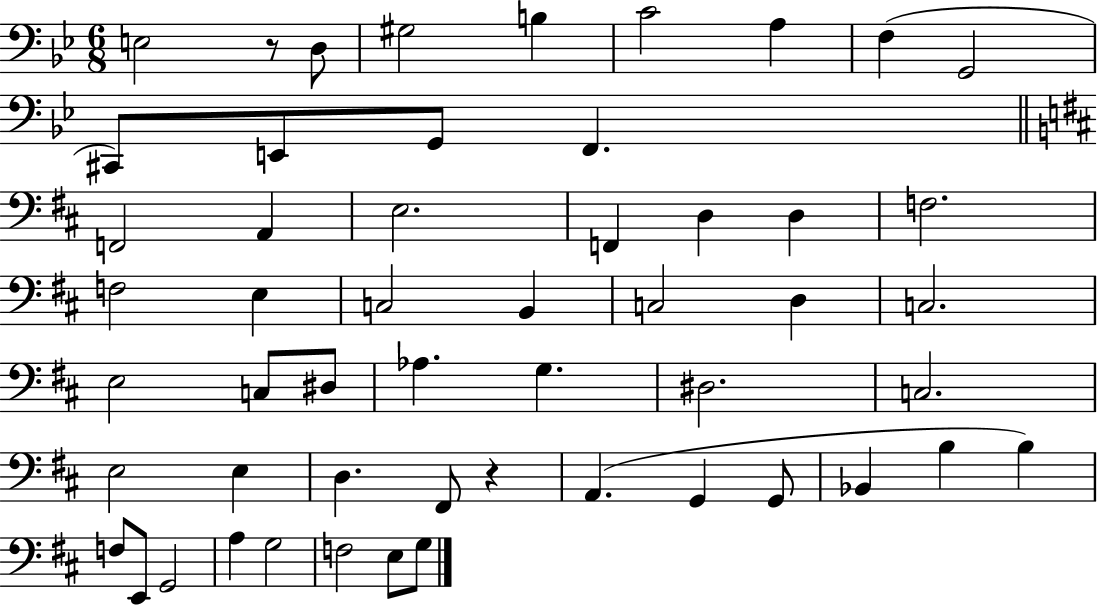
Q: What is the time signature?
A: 6/8